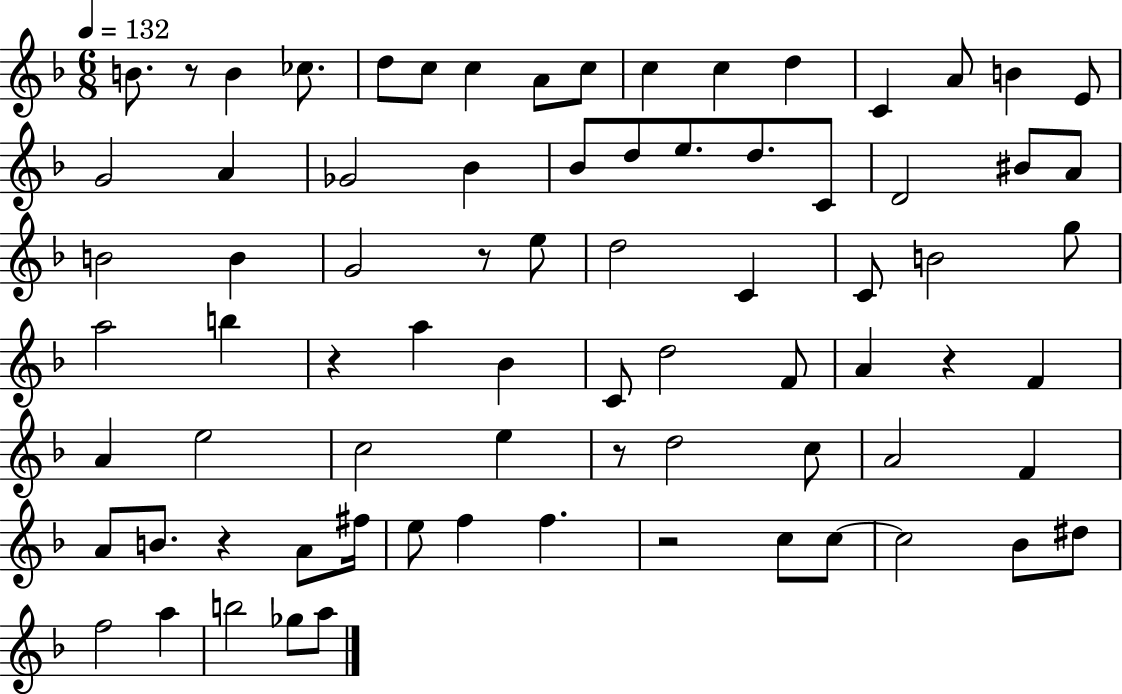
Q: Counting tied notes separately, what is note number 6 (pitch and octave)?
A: C5